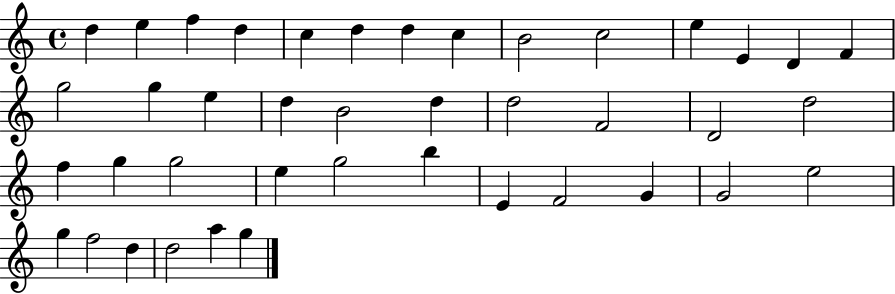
X:1
T:
M:C
L:1/8
K:C
d2 e2 f2 d2 | c2 d2 d2 c2 | B4 c4 | e2 E2 D2 F2 |
g4 g2 e2 | d2 B4 d2 | d4 F4 | D4 d4 |
f2 g2 g4 | e2 g4 b2 | E2 F4 G2 | G4 e4 |
g2 f4 d2 | d4 a2 g2 |]